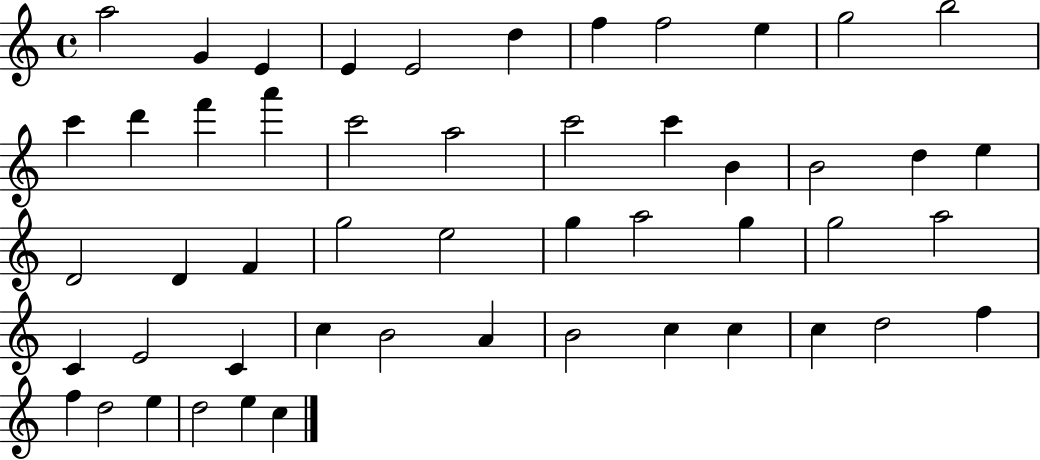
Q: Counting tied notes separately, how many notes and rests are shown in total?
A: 51